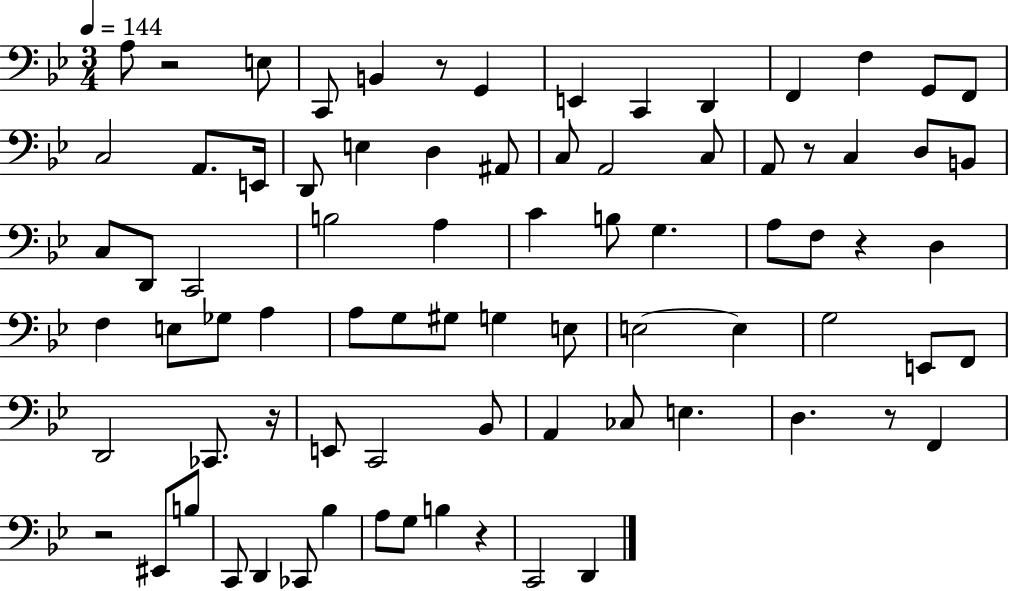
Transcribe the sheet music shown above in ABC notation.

X:1
T:
M:3/4
L:1/8
Q:1/4=144
K:Bb clef=bass
A, z4 =E, | C,, =B,,2 z G,,2 | =E,,2 C,,2 D,,2 | F,,2 F,2 G,, F,, |
C,4 A,,3/2 =E,,/2 | D,, =E,2 D,2 ^A,, | C, A,,4 C, | A,, z C,2 D, =B,, |
C, D,, C,,4 | =B,4 A,2 | C2 =B, G,3 | A, F, z2 D,2 |
F,2 =E, _G, A,2 | A, G, ^G, =G,2 =E, | =E,4- =E,2 | G,4 =E,, F,, |
D,,4 _C,,3/2 z/2 | =E,, C,,4 B,, | A,,2 _C, =E,3 | D,3 z F,,2 |
z4 ^E,, =B, | C,, D,,2 _C,, B,2 | A, G, =B,2 z2 | C,,4 D,,2 |]